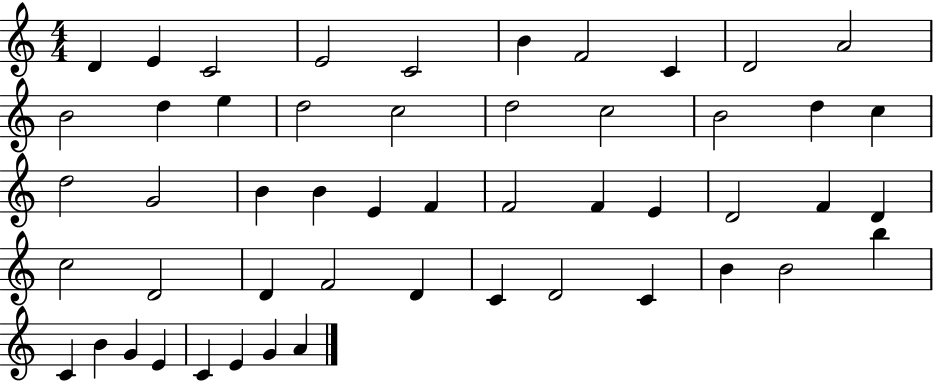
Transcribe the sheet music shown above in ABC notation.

X:1
T:
M:4/4
L:1/8
K:C
D2 E2 C4 | E4 C4 | B2 F4 C2 | D4 A4 |
B4 d2 e2 | d4 c4 | d4 c4 | B4 d2 c2 |
d4 G4 | B2 B2 E2 F2 | F4 F2 E2 | D4 F2 D2 |
c4 D4 | D2 F4 D2 | C2 D4 C2 | B2 B4 b2 |
C2 B2 G2 E2 | C2 E2 G2 A2 |]